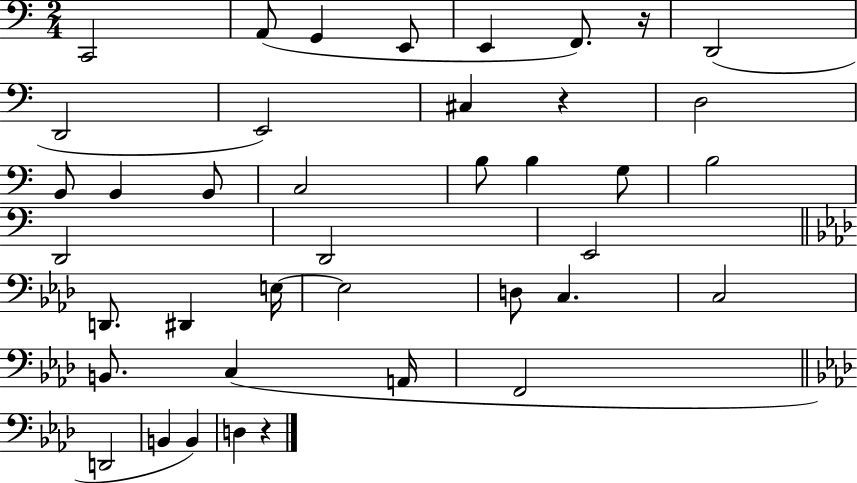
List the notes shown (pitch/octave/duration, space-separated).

C2/h A2/e G2/q E2/e E2/q F2/e. R/s D2/h D2/h E2/h C#3/q R/q D3/h B2/e B2/q B2/e C3/h B3/e B3/q G3/e B3/h D2/h D2/h E2/h D2/e. D#2/q E3/s E3/h D3/e C3/q. C3/h B2/e. C3/q A2/s F2/h D2/h B2/q B2/q D3/q R/q